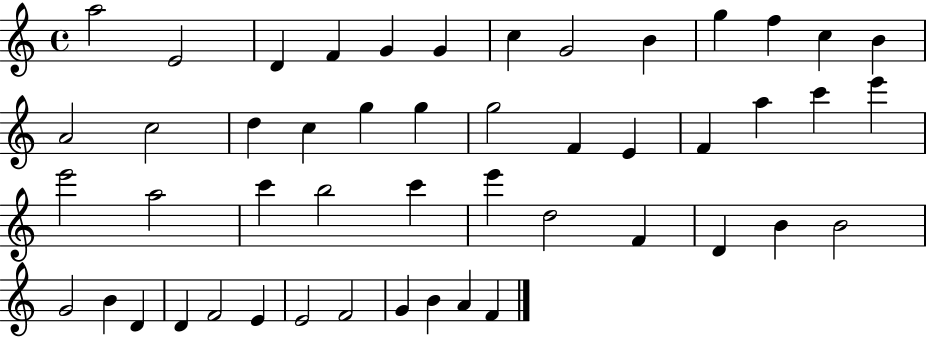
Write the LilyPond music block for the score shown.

{
  \clef treble
  \time 4/4
  \defaultTimeSignature
  \key c \major
  a''2 e'2 | d'4 f'4 g'4 g'4 | c''4 g'2 b'4 | g''4 f''4 c''4 b'4 | \break a'2 c''2 | d''4 c''4 g''4 g''4 | g''2 f'4 e'4 | f'4 a''4 c'''4 e'''4 | \break e'''2 a''2 | c'''4 b''2 c'''4 | e'''4 d''2 f'4 | d'4 b'4 b'2 | \break g'2 b'4 d'4 | d'4 f'2 e'4 | e'2 f'2 | g'4 b'4 a'4 f'4 | \break \bar "|."
}